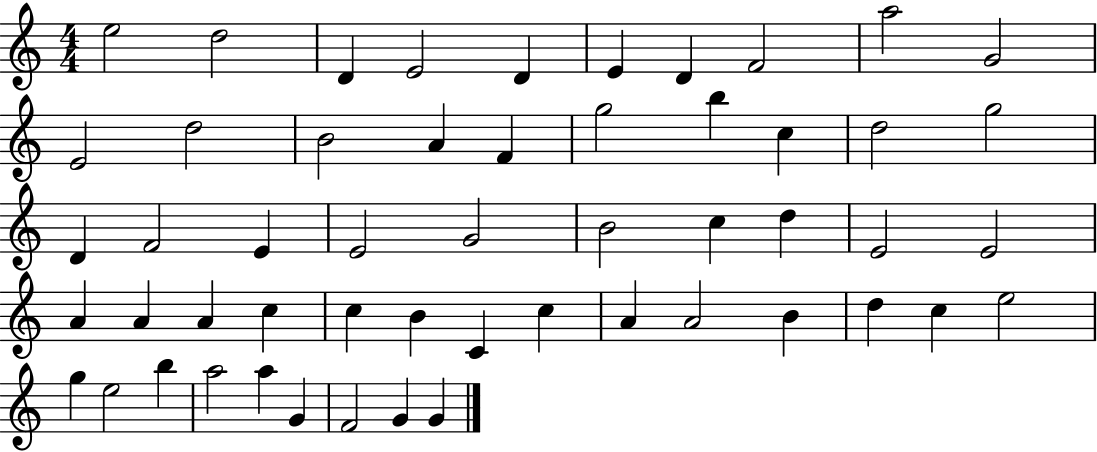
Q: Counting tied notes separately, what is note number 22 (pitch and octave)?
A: F4